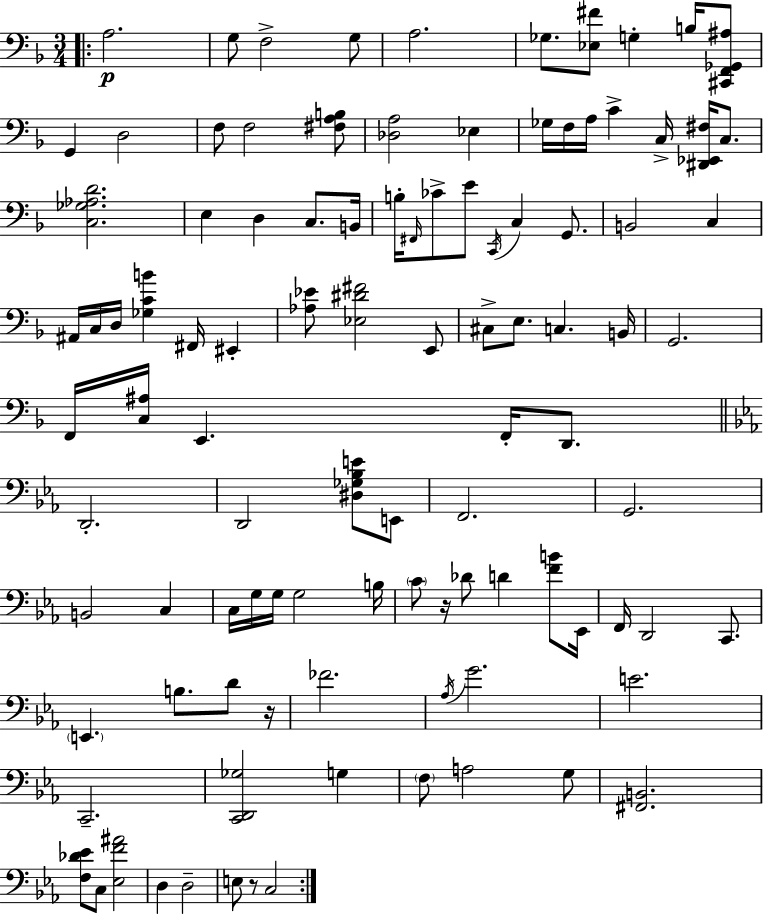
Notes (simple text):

A3/h. G3/e F3/h G3/e A3/h. Gb3/e. [Eb3,F#4]/e G3/q B3/s [C#2,F2,Gb2,A#3]/e G2/q D3/h F3/e F3/h [F#3,A3,B3]/e [Db3,A3]/h Eb3/q Gb3/s F3/s A3/s C4/q C3/s [D#2,Eb2,F#3]/s C3/e. [C3,Gb3,Ab3,D4]/h. E3/q D3/q C3/e. B2/s B3/s {F#2/s} Cb4/e E4/e {C2/s} C3/q G2/e. B2/h C3/q A#2/s C3/s D3/s [Gb3,C4,B4]/q F#2/s E#2/q [Ab3,Eb4]/e [Eb3,D#4,F#4]/h E2/e C#3/e E3/e. C3/q. B2/s G2/h. F2/s [C3,A#3]/s E2/q. F2/s D2/e. D2/h. D2/h [D#3,Gb3,Bb3,E4]/e E2/e F2/h. G2/h. B2/h C3/q C3/s G3/s G3/s G3/h B3/s C4/e R/s Db4/e D4/q [F4,B4]/e Eb2/s F2/s D2/h C2/e. E2/q. B3/e. D4/e R/s Fb4/h. {Ab3/s} G4/h. E4/h. C2/h. [C2,D2,Gb3]/h G3/q F3/e A3/h G3/e [F#2,B2]/h. [F3,Db4,Eb4]/e C3/e [Eb3,F4,A#4]/h D3/q D3/h E3/e R/e C3/h